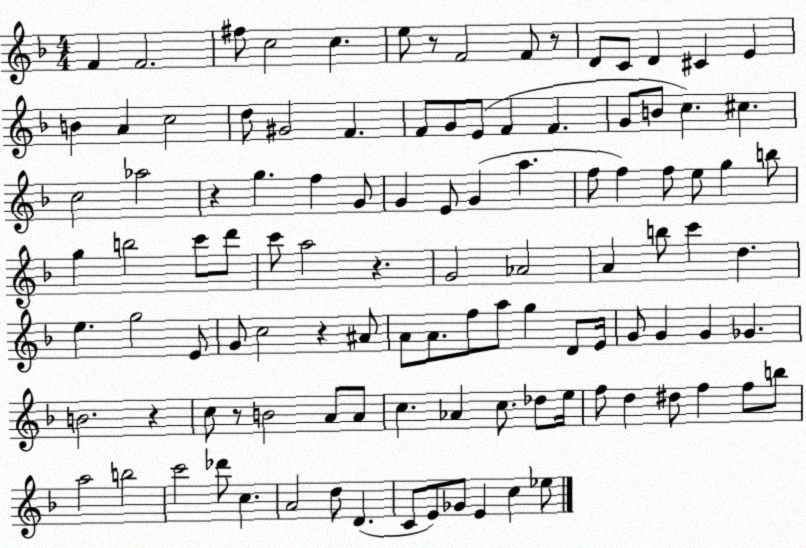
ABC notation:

X:1
T:
M:4/4
L:1/8
K:F
F2 F6 | ^f c4 c3 | e z F4 F z | D C D2 ^C2 E2 |
=B2 A2 c4 | d ^G4 F3 | F G (E F2 F3 | G =B c3) ^c3 |
c4 _a4 | z2 g3 f2 G | G2 E (G2 a3 | f f2) f e g2 =b |
g2 =b4 c' d' | c' a4 z3 | G4 _A4 | A2 =b c'2 d3 |
e3 g4 E | G c4 z2 ^A | A A3/2 f a g2 D E/2 | G G2 G2 _G3 |
=B6 z2 | c z =B4 A A | c3 _A2 c3/2 _d e/2 | f d2 ^d f2 f =b |
a4 =b4 | c'4 _d' c3 | A4 d (D3 | C E) _G E2 c2 _e |]